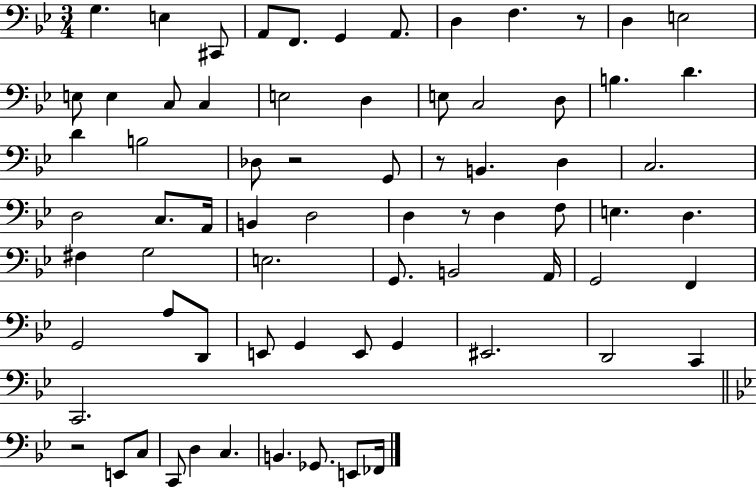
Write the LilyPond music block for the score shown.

{
  \clef bass
  \numericTimeSignature
  \time 3/4
  \key bes \major
  g4. e4 cis,8 | a,8 f,8. g,4 a,8. | d4 f4. r8 | d4 e2 | \break e8 e4 c8 c4 | e2 d4 | e8 c2 d8 | b4. d'4. | \break d'4 b2 | des8 r2 g,8 | r8 b,4. d4 | c2. | \break d2 c8. a,16 | b,4 d2 | d4 r8 d4 f8 | e4. d4. | \break fis4 g2 | e2. | g,8. b,2 a,16 | g,2 f,4 | \break g,2 a8 d,8 | e,8 g,4 e,8 g,4 | eis,2. | d,2 c,4 | \break c,2. | \bar "||" \break \key g \minor r2 e,8 c8 | c,8 d4 c4. | b,4. ges,8. e,8 fes,16 | \bar "|."
}